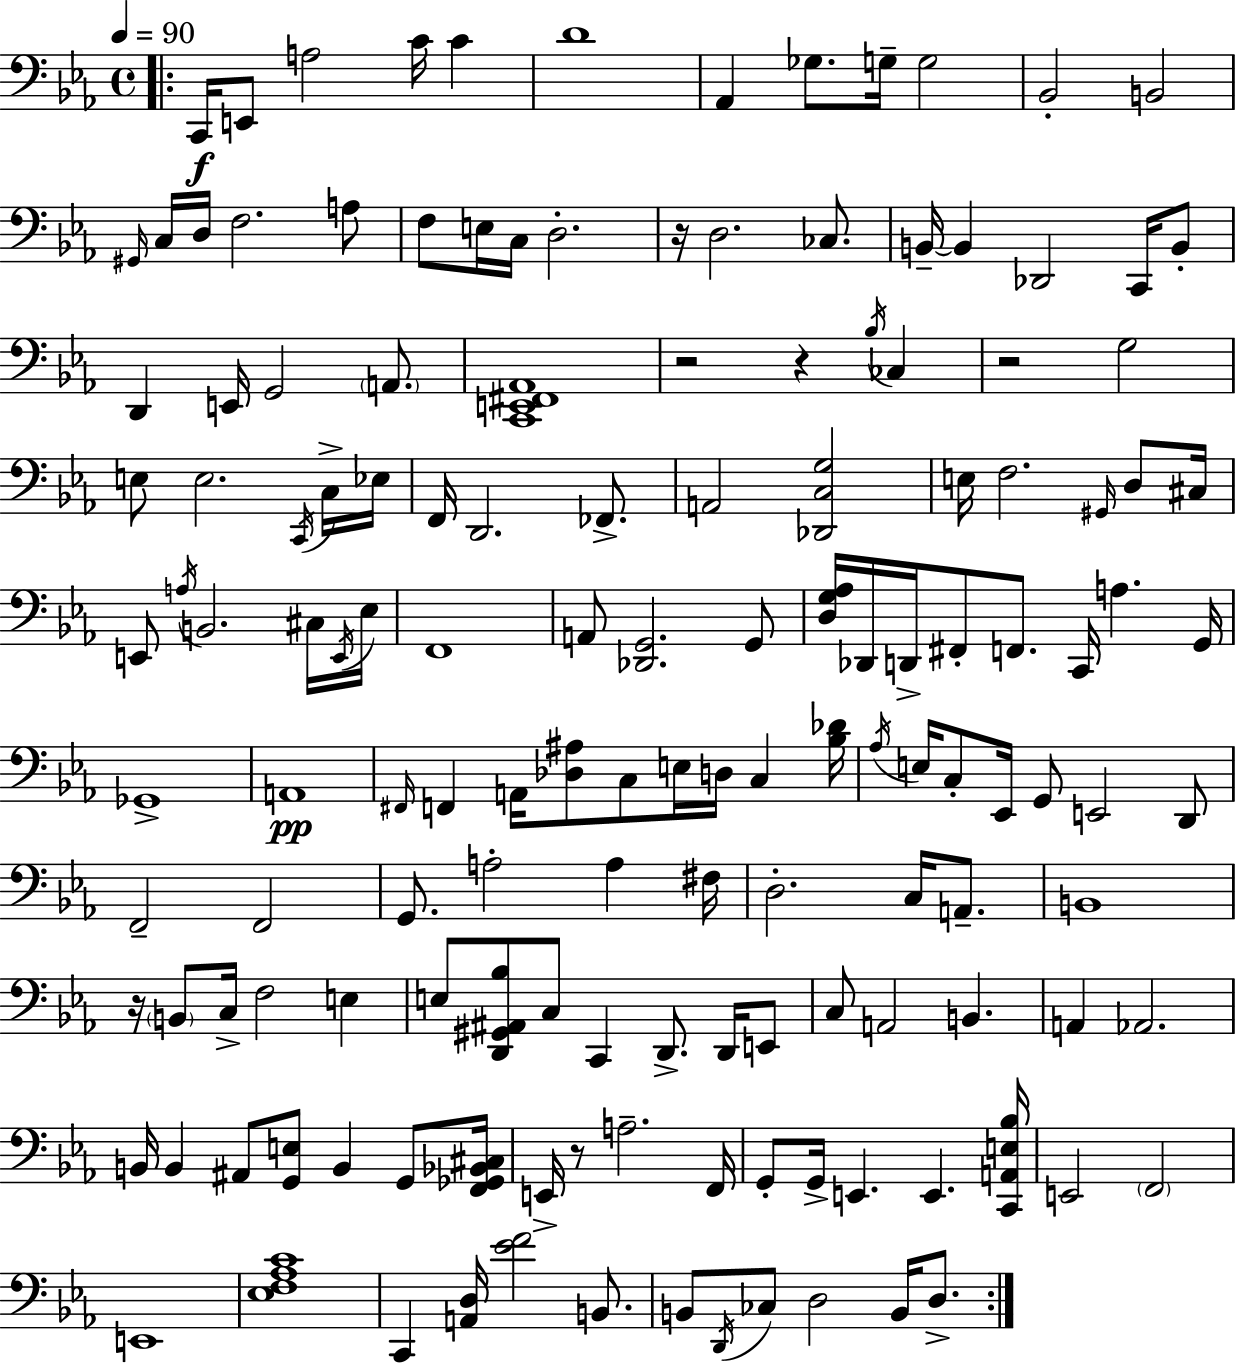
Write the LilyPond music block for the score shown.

{
  \clef bass
  \time 4/4
  \defaultTimeSignature
  \key ees \major
  \tempo 4 = 90
  \repeat volta 2 { \bar ".|:" c,16\f e,8 a2 c'16 c'4 | d'1 | aes,4 ges8. g16-- g2 | bes,2-. b,2 | \break \grace { gis,16 } c16 d16 f2. a8 | f8 e16 c16 d2.-. | r16 d2. ces8. | b,16--~ b,4 des,2 c,16 b,8-. | \break d,4 e,16 g,2 \parenthesize a,8. | <c, e, fis, aes,>1 | r2 r4 \acciaccatura { bes16 } ces4 | r2 g2 | \break e8 e2. \acciaccatura { c,16 } c16-> ees16 | f,16 d,2. fes,8.-> | a,2 <des, c g>2 | e16 f2. \grace { gis,16 } d8 cis16 | \break e,8 \acciaccatura { a16 } b,2. cis16 \acciaccatura { e,16 } ees16 | f,1 | a,8 <des, g,>2. g,8 | <d g aes>16 des,16 d,16-> fis,8-. f,8. c,16 a4. g,16 | \break ges,1-> | a,1\pp | \grace { fis,16 } f,4 a,16 <des ais>8 c8 e16 d16 c4 <bes des'>16 | \acciaccatura { aes16 } e16 c8-. ees,16 g,8 e,2 d,8 | \break f,2-- f,2 | g,8. a2-. a4 fis16 | d2.-. c16 a,8.-- | b,1 | \break r16 \parenthesize b,8 c16-> f2 e4 | e8 <d, gis, ais, bes>8 c8 c,4 d,8.-> d,16 e,8 | c8 a,2 b,4. | a,4 aes,2. | \break b,16 b,4 ais,8 <g, e>8 b,4 g,8 <f, ges, bes, cis>16 | e,16-> r8 a2.-- f,16 | g,8-. g,16-> e,4. e,4. <c, a, e bes>16 | e,2 \parenthesize f,2 | \break e,1 | <ees f aes c'>1 | c,4 <a, d>16 <ees' f'>2 b,8. | b,8 \acciaccatura { d,16 } ces8 d2 b,16 d8.-> | \break }
}